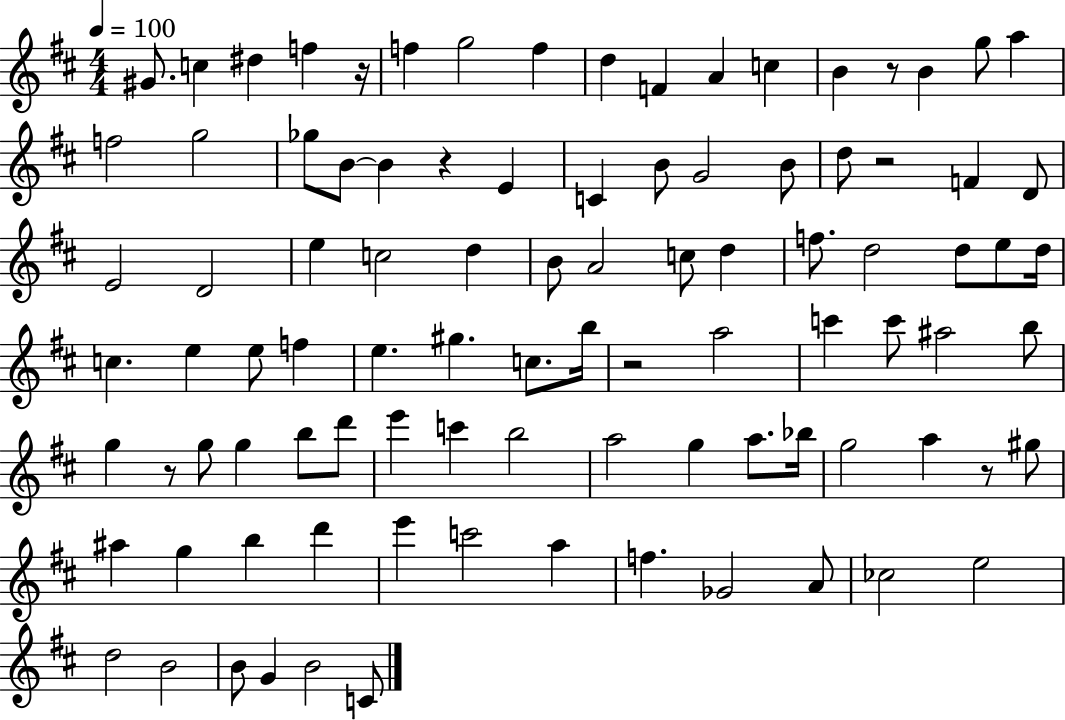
G#4/e. C5/q D#5/q F5/q R/s F5/q G5/h F5/q D5/q F4/q A4/q C5/q B4/q R/e B4/q G5/e A5/q F5/h G5/h Gb5/e B4/e B4/q R/q E4/q C4/q B4/e G4/h B4/e D5/e R/h F4/q D4/e E4/h D4/h E5/q C5/h D5/q B4/e A4/h C5/e D5/q F5/e. D5/h D5/e E5/e D5/s C5/q. E5/q E5/e F5/q E5/q. G#5/q. C5/e. B5/s R/h A5/h C6/q C6/e A#5/h B5/e G5/q R/e G5/e G5/q B5/e D6/e E6/q C6/q B5/h A5/h G5/q A5/e. Bb5/s G5/h A5/q R/e G#5/e A#5/q G5/q B5/q D6/q E6/q C6/h A5/q F5/q. Gb4/h A4/e Cb5/h E5/h D5/h B4/h B4/e G4/q B4/h C4/e